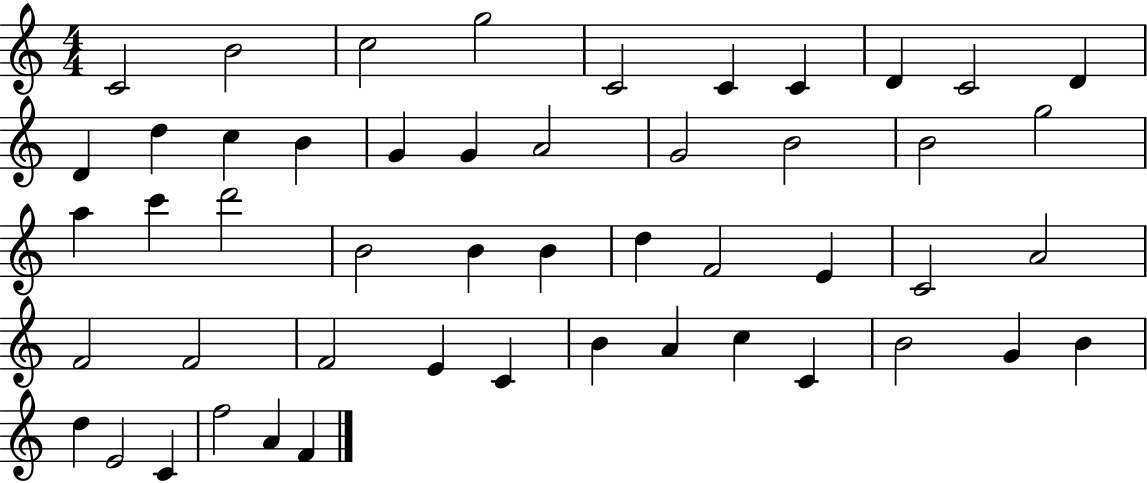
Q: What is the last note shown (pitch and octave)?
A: F4